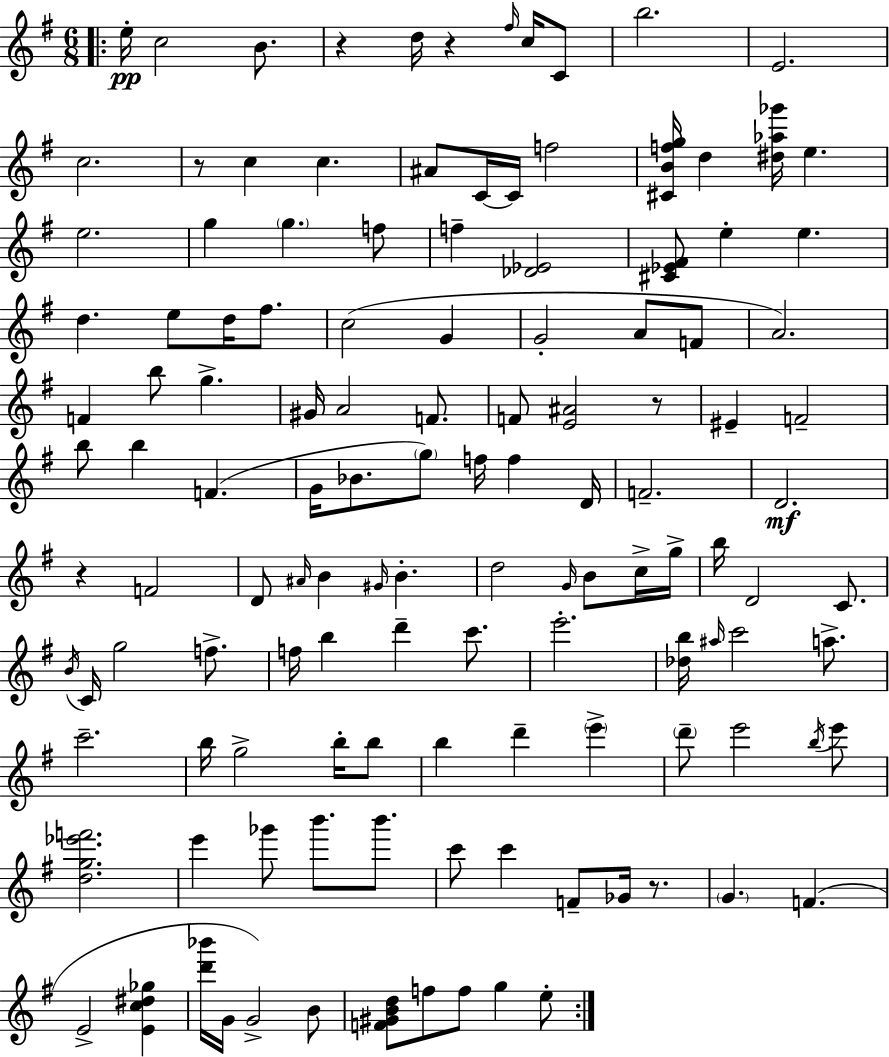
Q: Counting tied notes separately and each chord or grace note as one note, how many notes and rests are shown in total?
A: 127